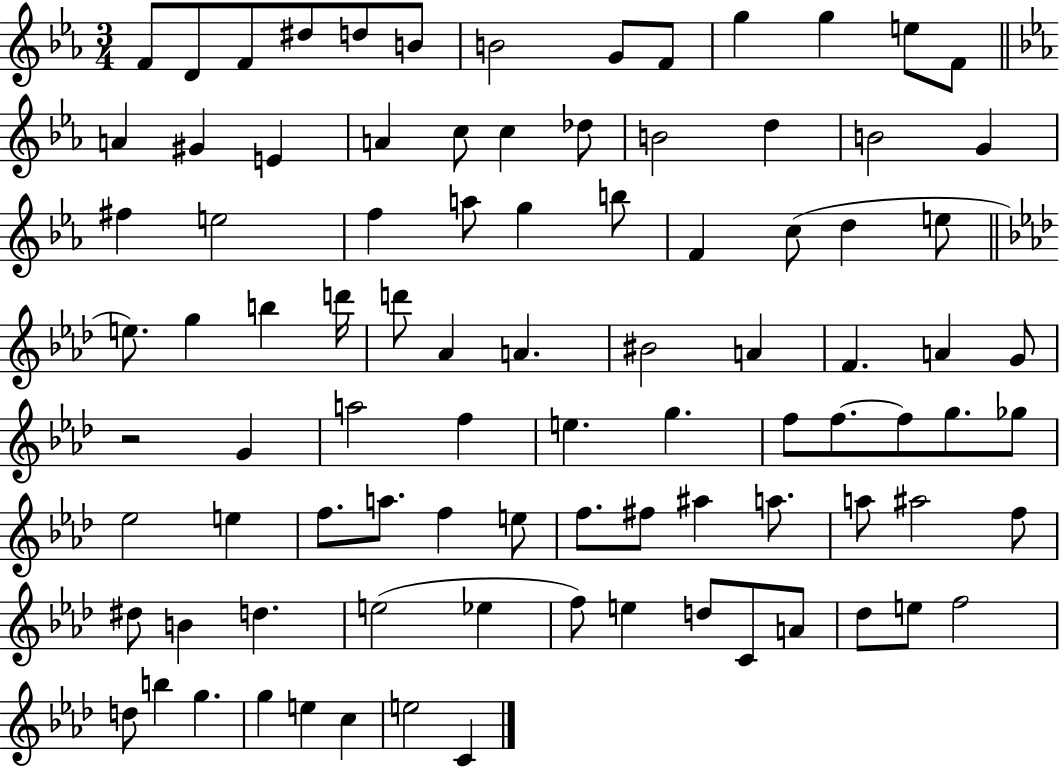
{
  \clef treble
  \numericTimeSignature
  \time 3/4
  \key ees \major
  f'8 d'8 f'8 dis''8 d''8 b'8 | b'2 g'8 f'8 | g''4 g''4 e''8 f'8 | \bar "||" \break \key ees \major a'4 gis'4 e'4 | a'4 c''8 c''4 des''8 | b'2 d''4 | b'2 g'4 | \break fis''4 e''2 | f''4 a''8 g''4 b''8 | f'4 c''8( d''4 e''8 | \bar "||" \break \key aes \major e''8.) g''4 b''4 d'''16 | d'''8 aes'4 a'4. | bis'2 a'4 | f'4. a'4 g'8 | \break r2 g'4 | a''2 f''4 | e''4. g''4. | f''8 f''8.~ f''8 g''8. ges''8 | \break ees''2 e''4 | f''8. a''8. f''4 e''8 | f''8. fis''8 ais''4 a''8. | a''8 ais''2 f''8 | \break dis''8 b'4 d''4. | e''2( ees''4 | f''8) e''4 d''8 c'8 a'8 | des''8 e''8 f''2 | \break d''8 b''4 g''4. | g''4 e''4 c''4 | e''2 c'4 | \bar "|."
}